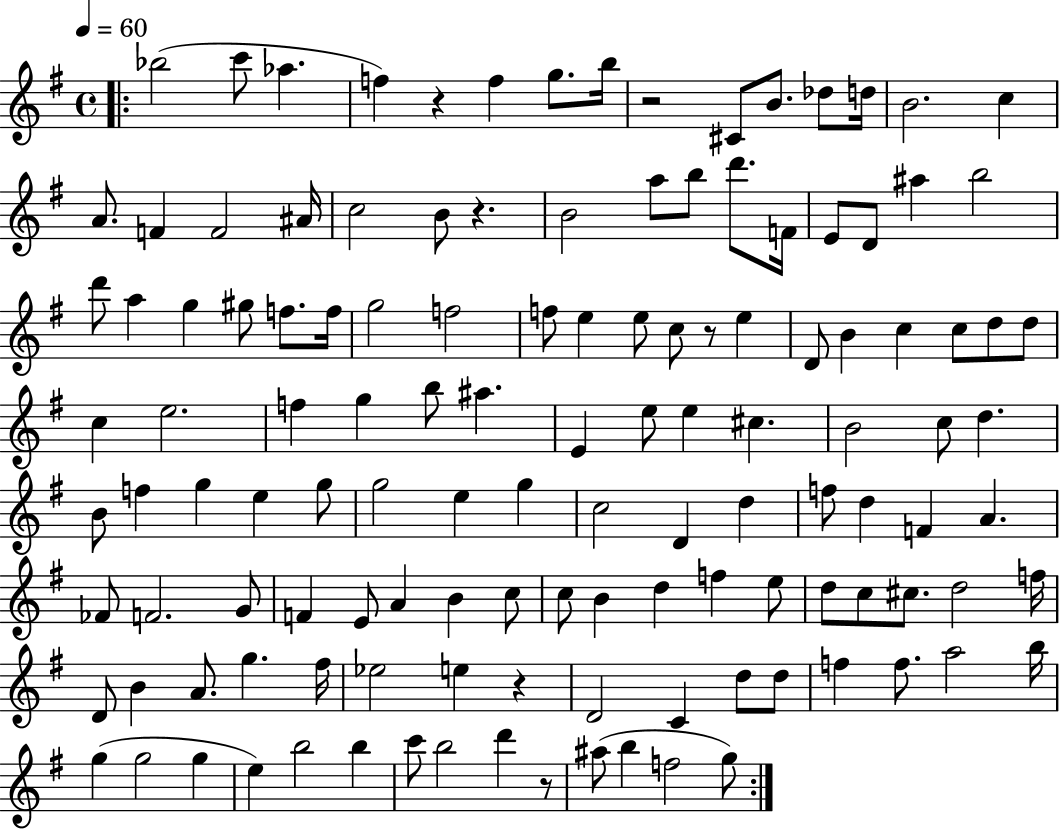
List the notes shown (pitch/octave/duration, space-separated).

Bb5/h C6/e Ab5/q. F5/q R/q F5/q G5/e. B5/s R/h C#4/e B4/e. Db5/e D5/s B4/h. C5/q A4/e. F4/q F4/h A#4/s C5/h B4/e R/q. B4/h A5/e B5/e D6/e. F4/s E4/e D4/e A#5/q B5/h D6/e A5/q G5/q G#5/e F5/e. F5/s G5/h F5/h F5/e E5/q E5/e C5/e R/e E5/q D4/e B4/q C5/q C5/e D5/e D5/e C5/q E5/h. F5/q G5/q B5/e A#5/q. E4/q E5/e E5/q C#5/q. B4/h C5/e D5/q. B4/e F5/q G5/q E5/q G5/e G5/h E5/q G5/q C5/h D4/q D5/q F5/e D5/q F4/q A4/q. Fb4/e F4/h. G4/e F4/q E4/e A4/q B4/q C5/e C5/e B4/q D5/q F5/q E5/e D5/e C5/e C#5/e. D5/h F5/s D4/e B4/q A4/e. G5/q. F#5/s Eb5/h E5/q R/q D4/h C4/q D5/e D5/e F5/q F5/e. A5/h B5/s G5/q G5/h G5/q E5/q B5/h B5/q C6/e B5/h D6/q R/e A#5/e B5/q F5/h G5/e